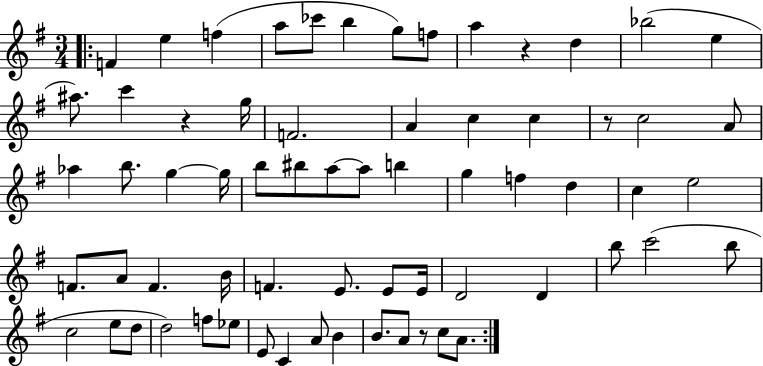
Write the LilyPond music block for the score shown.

{
  \clef treble
  \numericTimeSignature
  \time 3/4
  \key g \major
  \repeat volta 2 { \bar ".|:" f'4 e''4 f''4( | a''8 ces'''8 b''4 g''8) f''8 | a''4 r4 d''4 | bes''2( e''4 | \break ais''8.) c'''4 r4 g''16 | f'2. | a'4 c''4 c''4 | r8 c''2 a'8 | \break aes''4 b''8. g''4~ g''16 | b''8 bis''8 a''8~ a''8 b''4 | g''4 f''4 d''4 | c''4 e''2 | \break f'8. a'8 f'4. b'16 | f'4. e'8. e'8 e'16 | d'2 d'4 | b''8 c'''2( b''8 | \break c''2 e''8 d''8 | d''2) f''8 ees''8 | e'8 c'4 a'8 b'4 | b'8. a'8 r8 c''8 a'8. | \break }
}